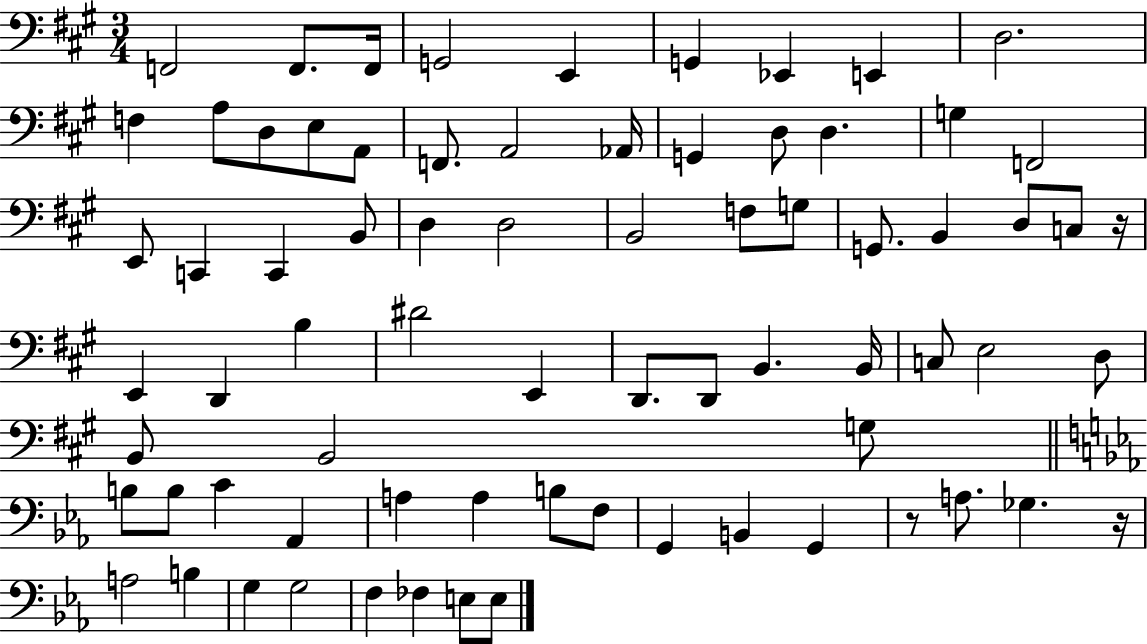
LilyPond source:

{
  \clef bass
  \numericTimeSignature
  \time 3/4
  \key a \major
  f,2 f,8. f,16 | g,2 e,4 | g,4 ees,4 e,4 | d2. | \break f4 a8 d8 e8 a,8 | f,8. a,2 aes,16 | g,4 d8 d4. | g4 f,2 | \break e,8 c,4 c,4 b,8 | d4 d2 | b,2 f8 g8 | g,8. b,4 d8 c8 r16 | \break e,4 d,4 b4 | dis'2 e,4 | d,8. d,8 b,4. b,16 | c8 e2 d8 | \break b,8 b,2 g8 | \bar "||" \break \key ees \major b8 b8 c'4 aes,4 | a4 a4 b8 f8 | g,4 b,4 g,4 | r8 a8. ges4. r16 | \break a2 b4 | g4 g2 | f4 fes4 e8 e8 | \bar "|."
}